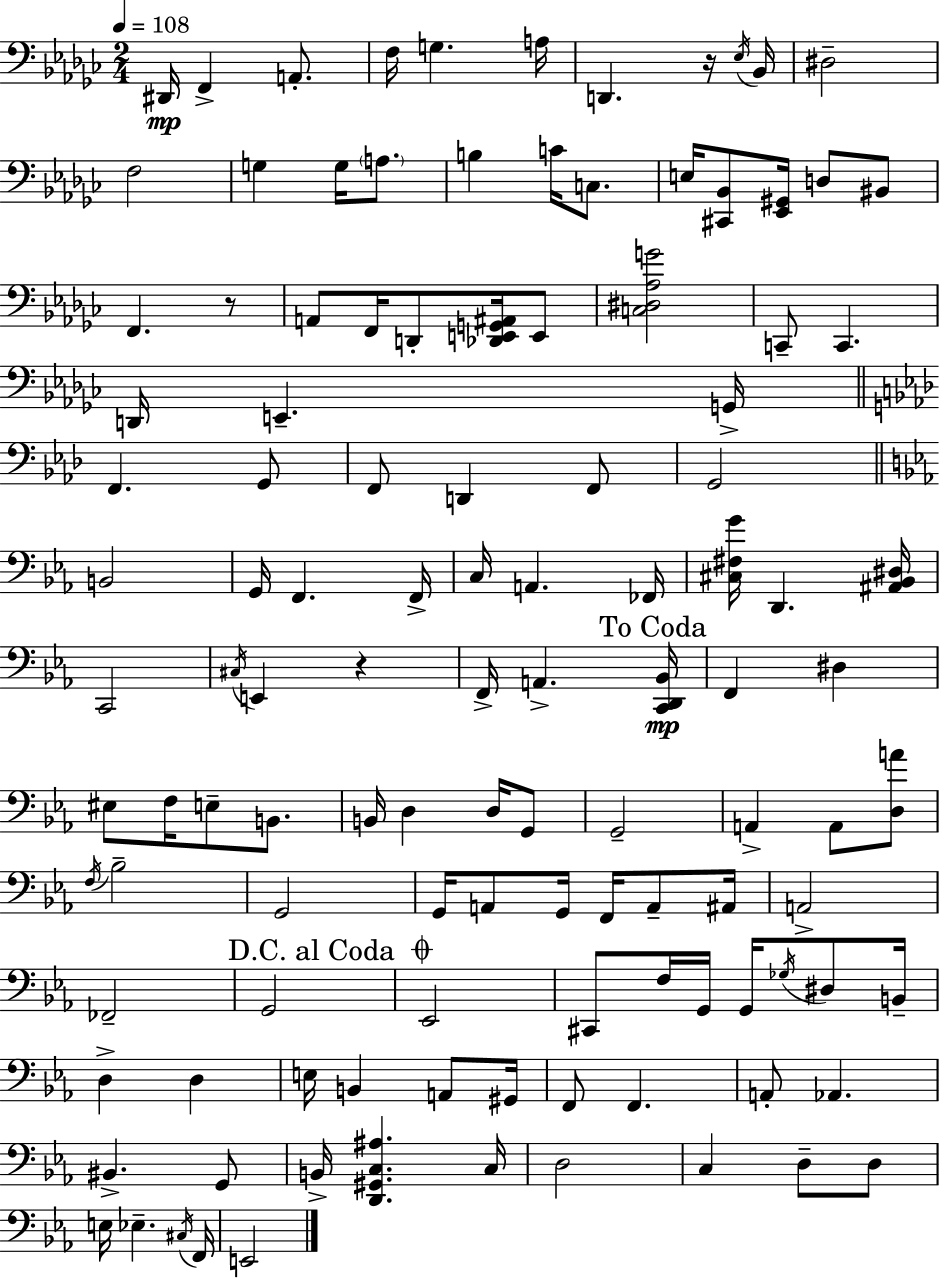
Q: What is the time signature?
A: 2/4